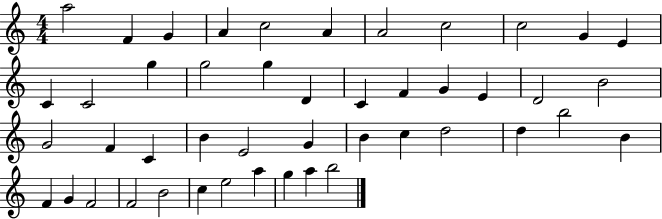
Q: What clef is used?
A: treble